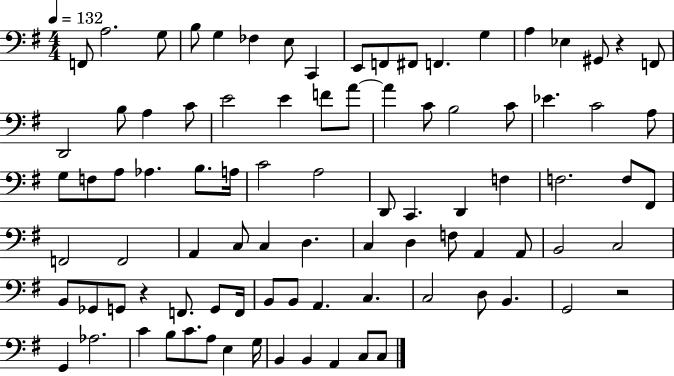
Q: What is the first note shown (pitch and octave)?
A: F2